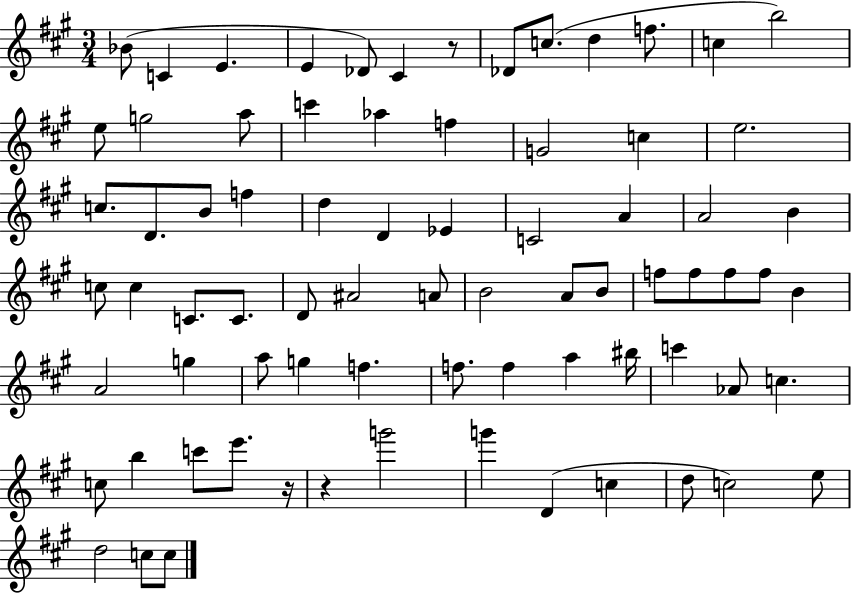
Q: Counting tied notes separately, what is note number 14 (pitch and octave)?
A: G5